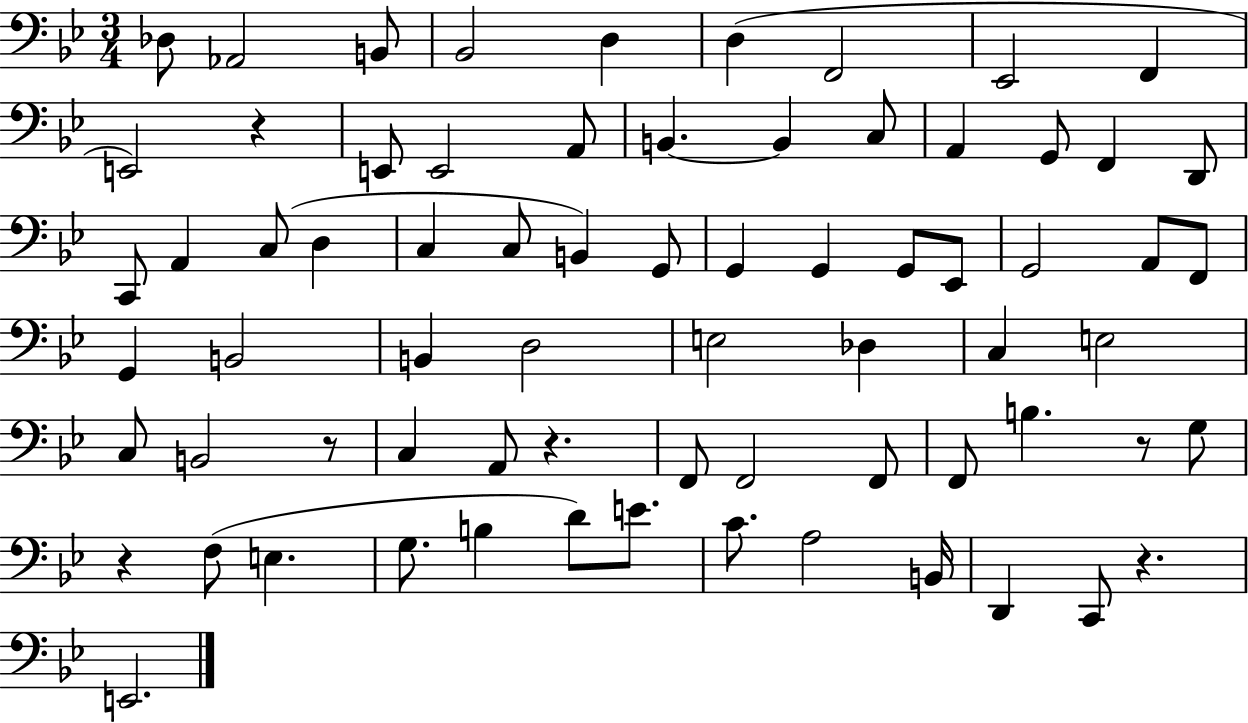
Db3/e Ab2/h B2/e Bb2/h D3/q D3/q F2/h Eb2/h F2/q E2/h R/q E2/e E2/h A2/e B2/q. B2/q C3/e A2/q G2/e F2/q D2/e C2/e A2/q C3/e D3/q C3/q C3/e B2/q G2/e G2/q G2/q G2/e Eb2/e G2/h A2/e F2/e G2/q B2/h B2/q D3/h E3/h Db3/q C3/q E3/h C3/e B2/h R/e C3/q A2/e R/q. F2/e F2/h F2/e F2/e B3/q. R/e G3/e R/q F3/e E3/q. G3/e. B3/q D4/e E4/e. C4/e. A3/h B2/s D2/q C2/e R/q. E2/h.